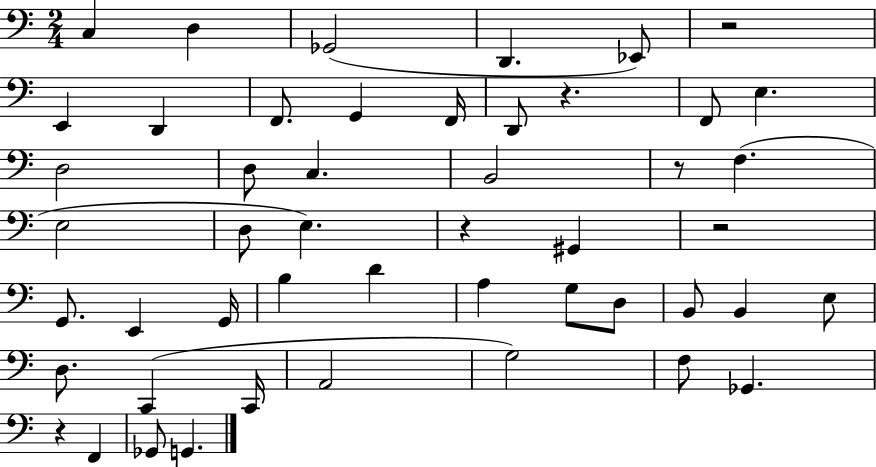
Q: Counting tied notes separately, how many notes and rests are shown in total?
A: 49